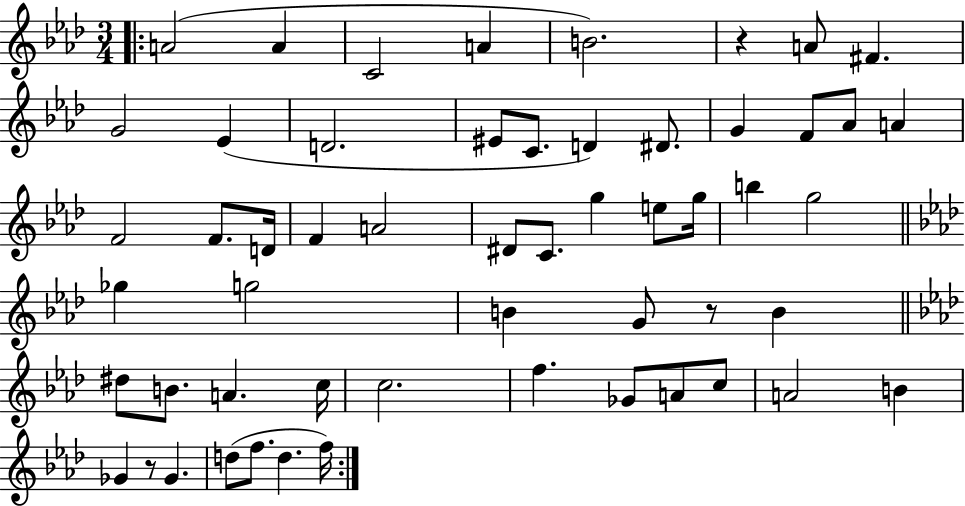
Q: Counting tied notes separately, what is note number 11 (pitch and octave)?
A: E#4